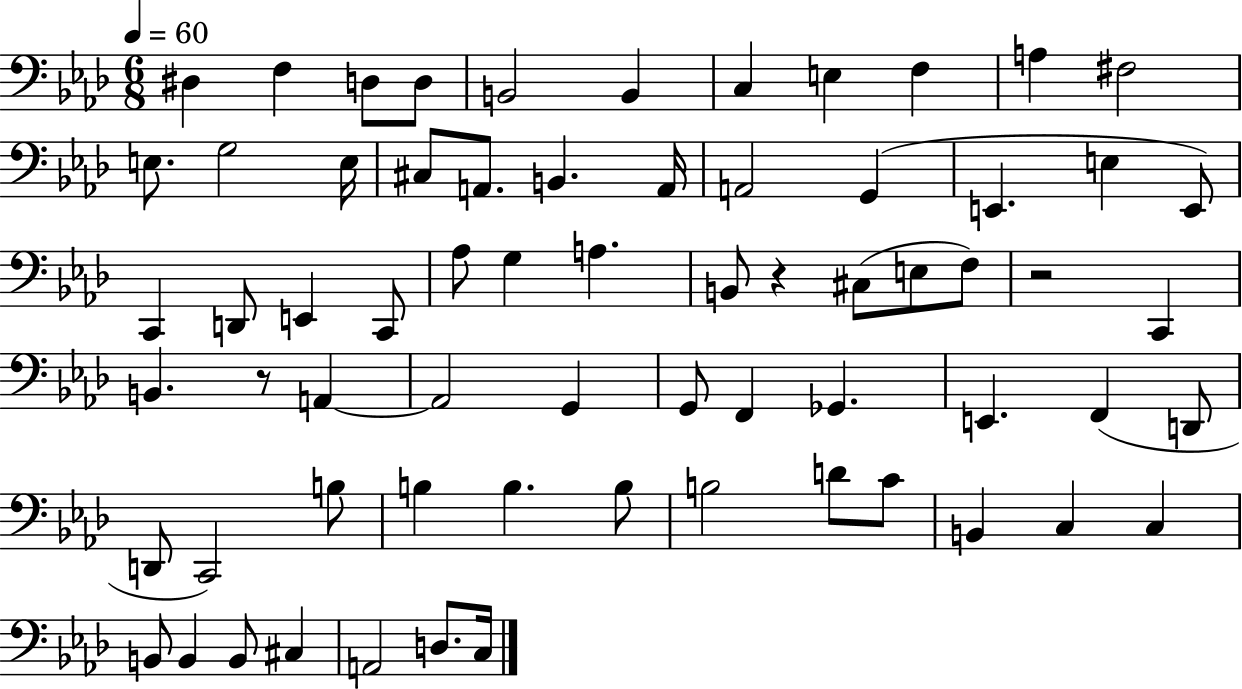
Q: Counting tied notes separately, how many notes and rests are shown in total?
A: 67